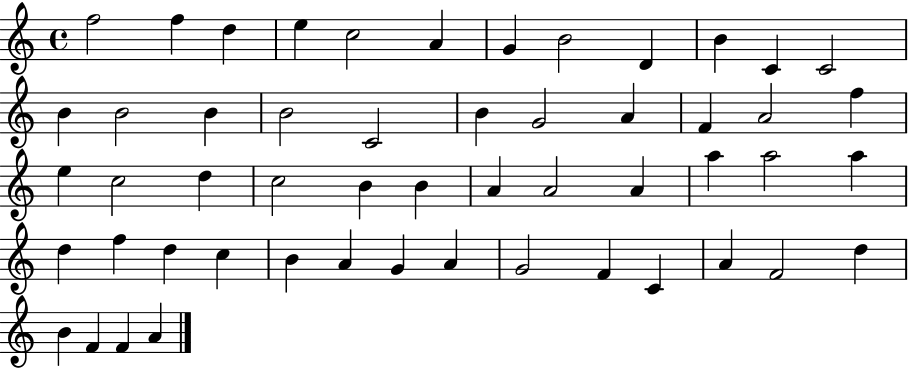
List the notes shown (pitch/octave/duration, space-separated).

F5/h F5/q D5/q E5/q C5/h A4/q G4/q B4/h D4/q B4/q C4/q C4/h B4/q B4/h B4/q B4/h C4/h B4/q G4/h A4/q F4/q A4/h F5/q E5/q C5/h D5/q C5/h B4/q B4/q A4/q A4/h A4/q A5/q A5/h A5/q D5/q F5/q D5/q C5/q B4/q A4/q G4/q A4/q G4/h F4/q C4/q A4/q F4/h D5/q B4/q F4/q F4/q A4/q